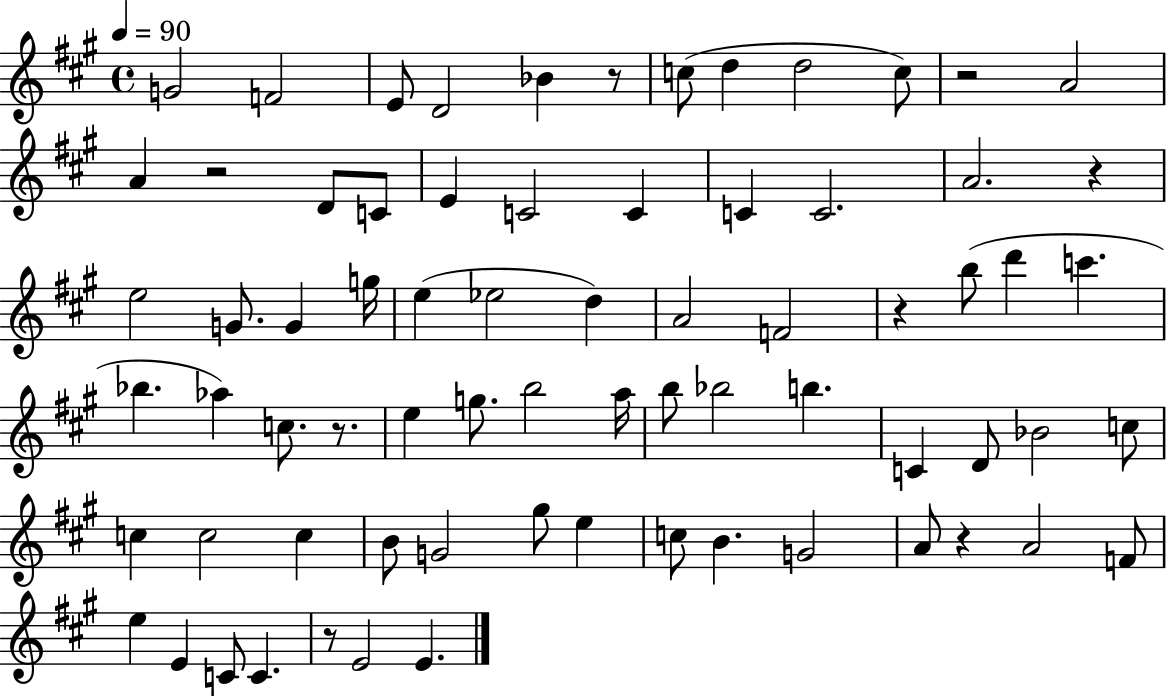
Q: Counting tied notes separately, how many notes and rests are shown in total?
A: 72